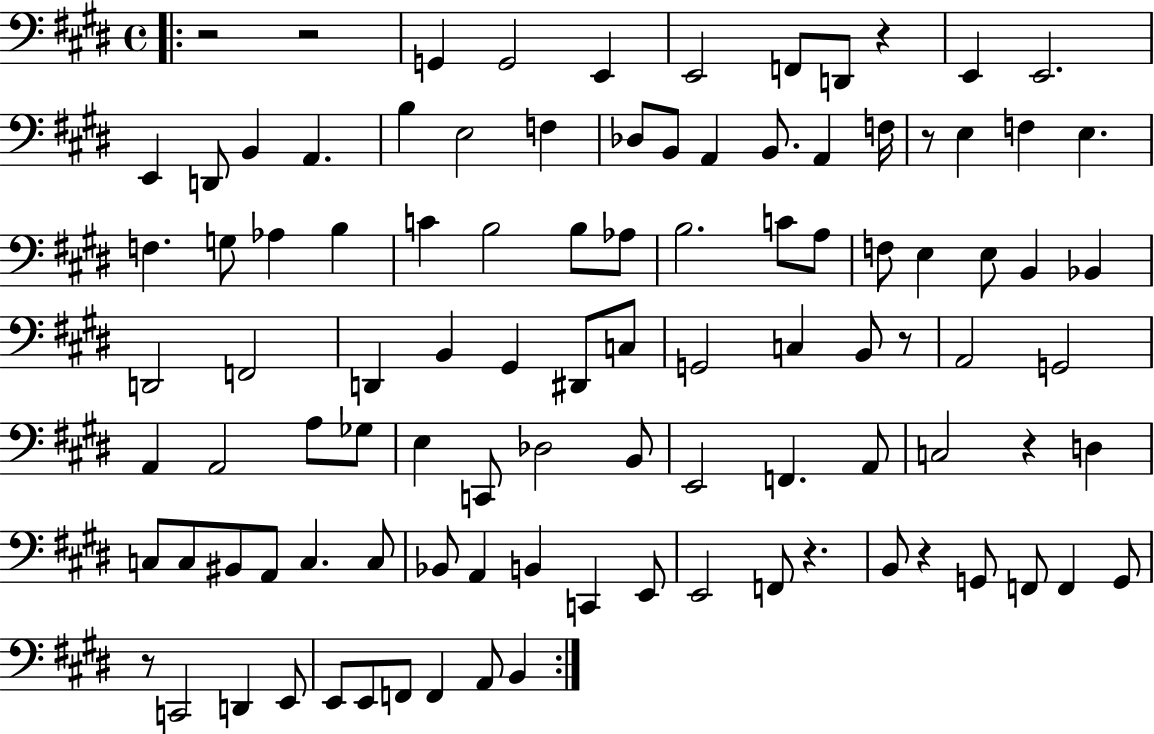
{
  \clef bass
  \time 4/4
  \defaultTimeSignature
  \key e \major
  \repeat volta 2 { \bar ".|:" r2 r2 | g,4 g,2 e,4 | e,2 f,8 d,8 r4 | e,4 e,2. | \break e,4 d,8 b,4 a,4. | b4 e2 f4 | des8 b,8 a,4 b,8. a,4 f16 | r8 e4 f4 e4. | \break f4. g8 aes4 b4 | c'4 b2 b8 aes8 | b2. c'8 a8 | f8 e4 e8 b,4 bes,4 | \break d,2 f,2 | d,4 b,4 gis,4 dis,8 c8 | g,2 c4 b,8 r8 | a,2 g,2 | \break a,4 a,2 a8 ges8 | e4 c,8 des2 b,8 | e,2 f,4. a,8 | c2 r4 d4 | \break c8 c8 bis,8 a,8 c4. c8 | bes,8 a,4 b,4 c,4 e,8 | e,2 f,8 r4. | b,8 r4 g,8 f,8 f,4 g,8 | \break r8 c,2 d,4 e,8 | e,8 e,8 f,8 f,4 a,8 b,4 | }
}